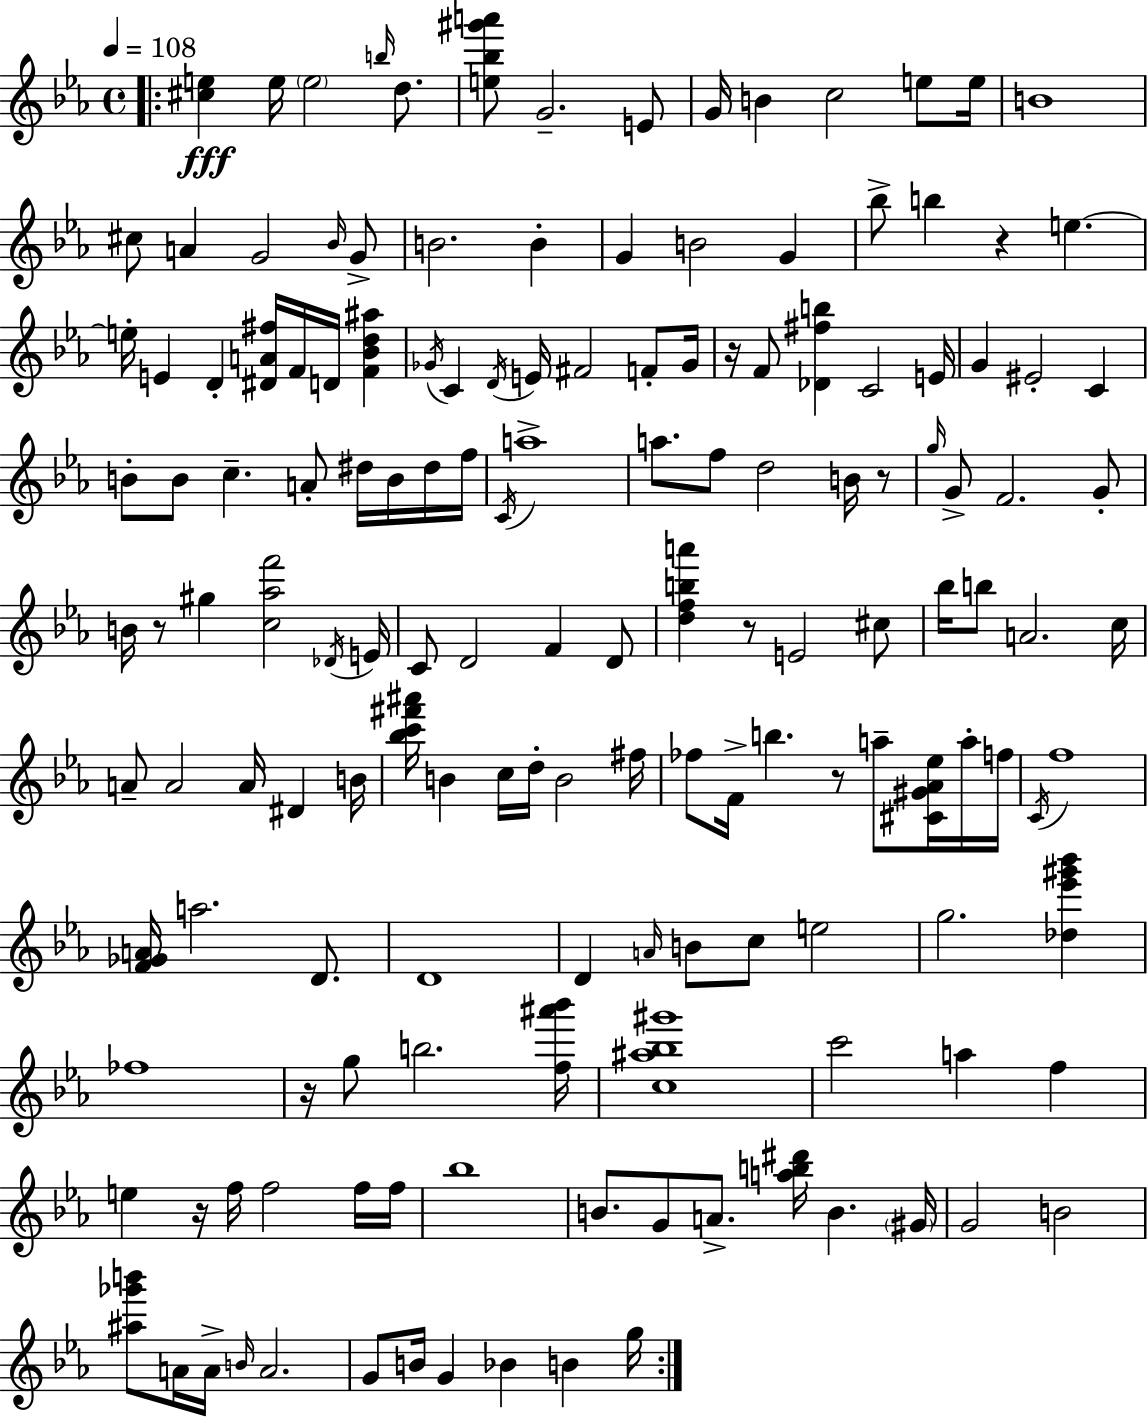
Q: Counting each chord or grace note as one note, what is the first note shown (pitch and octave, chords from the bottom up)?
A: [C#5,E5]